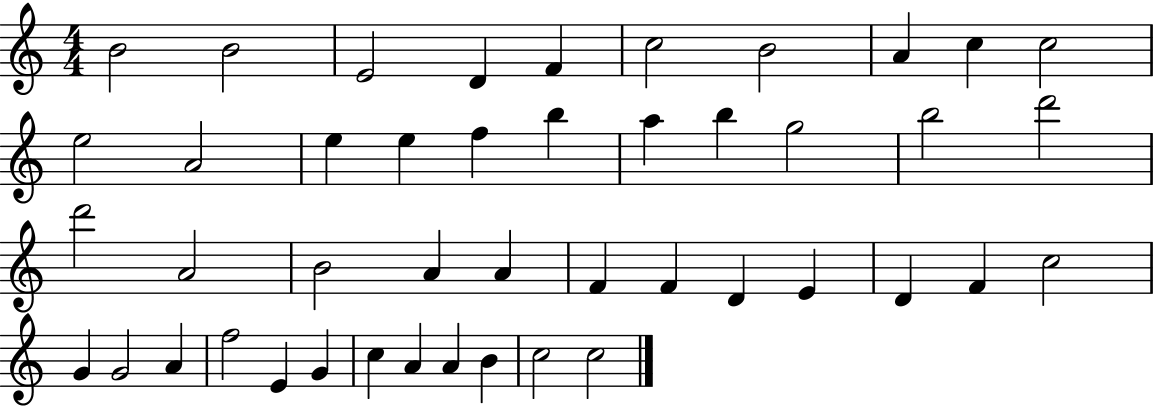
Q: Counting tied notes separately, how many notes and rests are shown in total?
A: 45